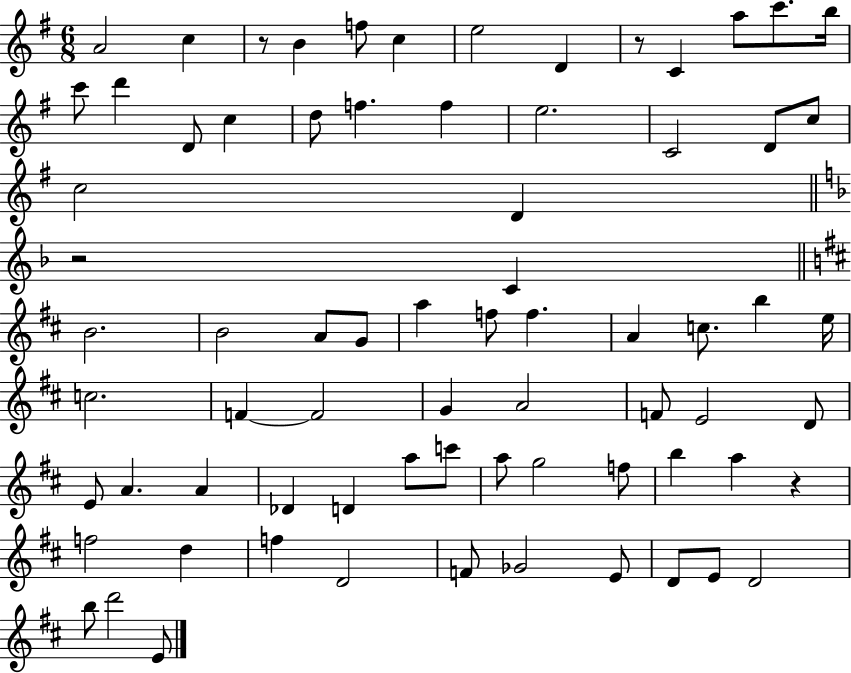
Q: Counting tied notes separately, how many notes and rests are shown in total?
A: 73